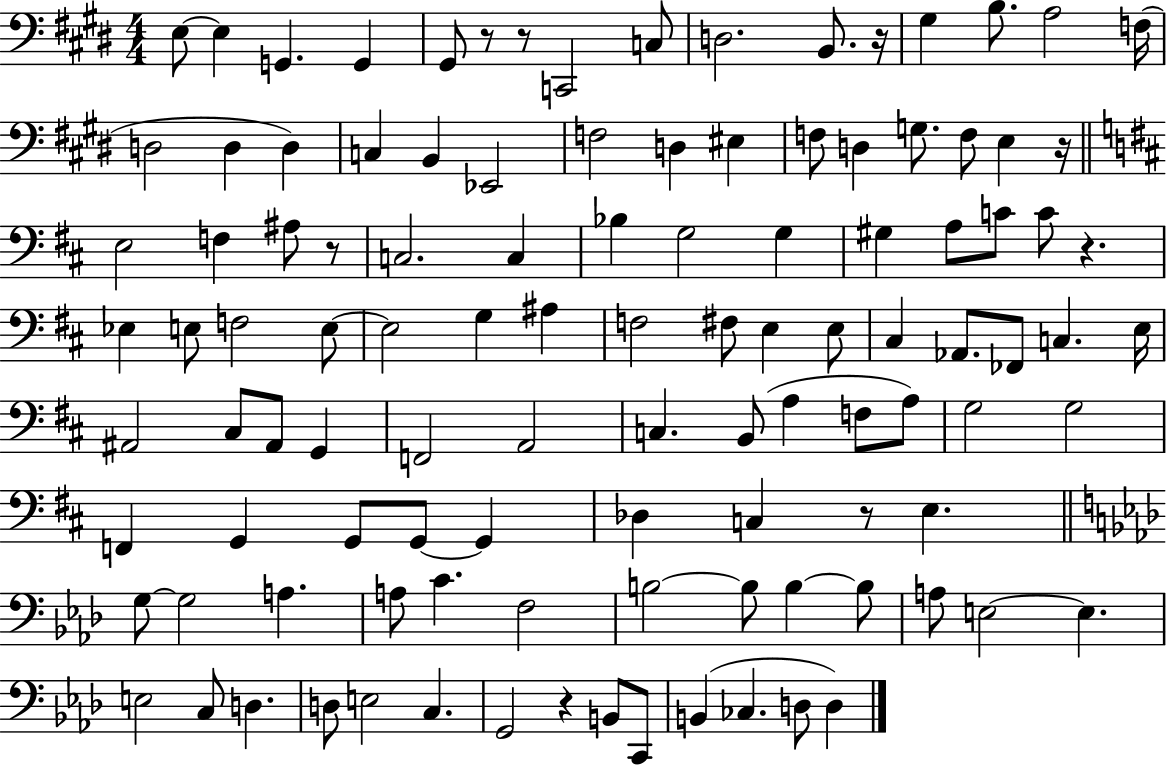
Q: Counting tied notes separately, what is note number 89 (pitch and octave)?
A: E3